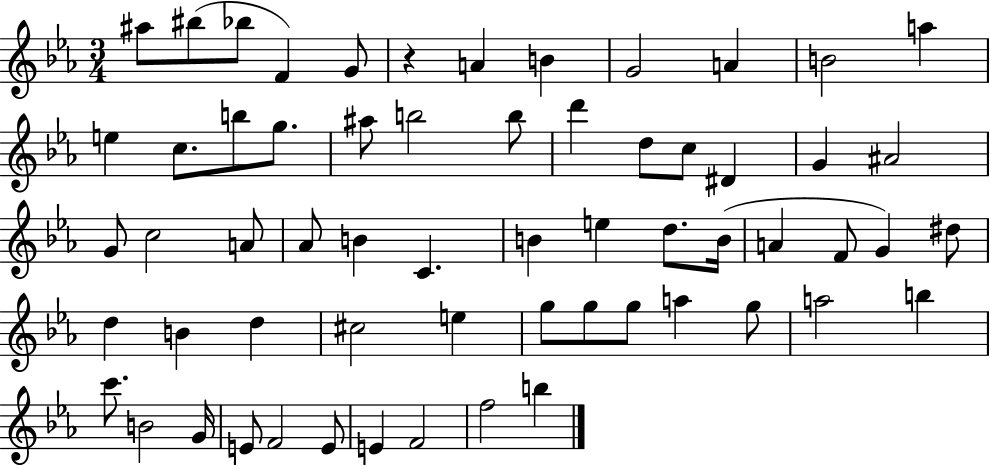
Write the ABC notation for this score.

X:1
T:
M:3/4
L:1/8
K:Eb
^a (^b _b F2) G | z2 =A2 =B2 | G4 =A2 | =B4 =a2 |
=e2 c3/2 =b g3/2 | ^a =b4 =b | d'2 d c ^D2 | G2 ^A4 |
G c4 =A | A =B2 C3 | =B2 =e2 d3/2 (=B/2 | =A2 F G2) ^d |
d2 =B2 d2 | ^c4 =e2 | g g g =a2 g | =a4 =b2 |
c'3/2 =B4 G/2 | =E F4 =E | =E2 F4 | f4 =b2 |]